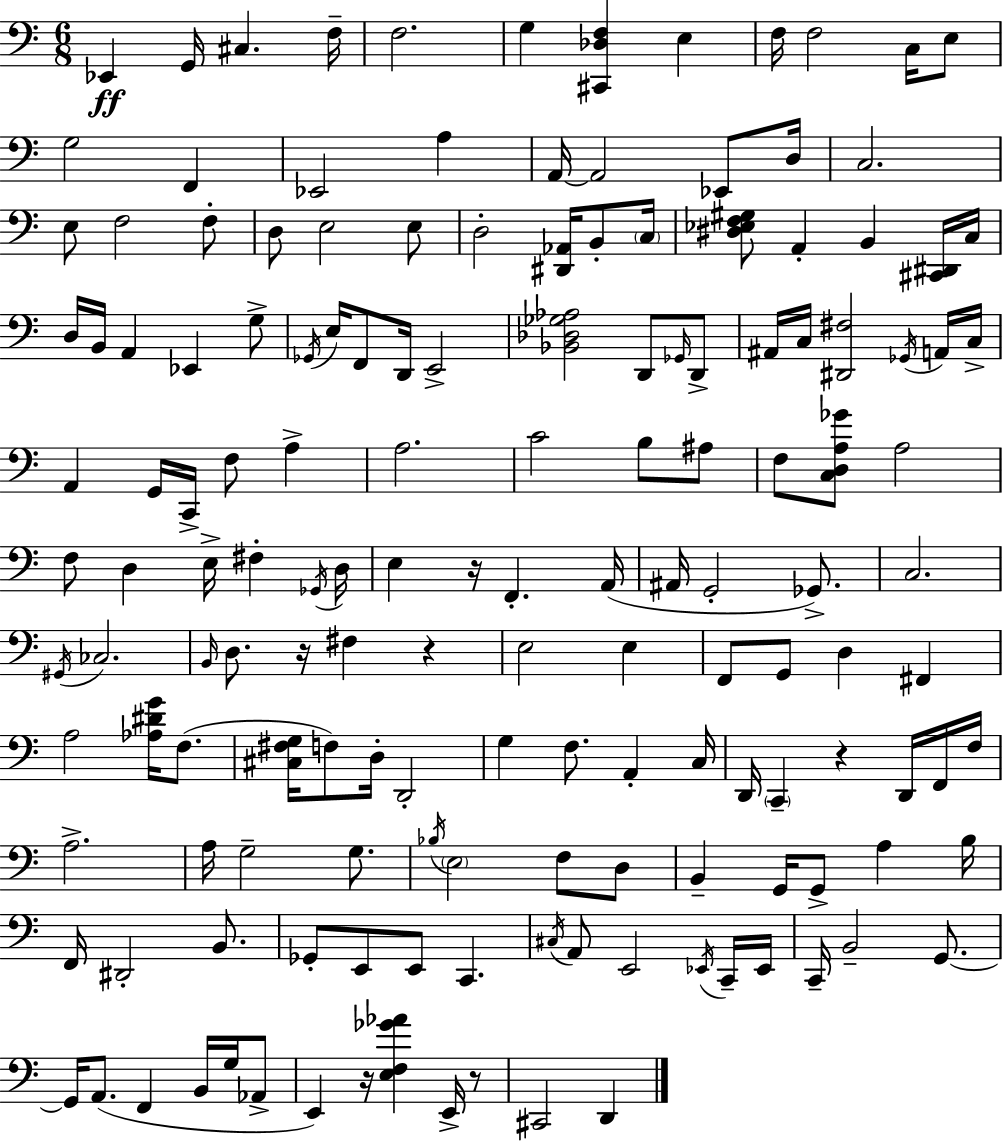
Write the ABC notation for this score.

X:1
T:
M:6/8
L:1/8
K:C clef=bass
!ff!_E,,2 G,,/2 ^C,3 !tenuto!F,/2 | F,6 | G,2 [^C,,_D,F,]2 E,2 | F,/2 F,4 C,/2 E, |
G,4 F,,2 | _E,,4 A,2 | A,,/2- A,,4 _E,, D,/2 | C,6 |
E, F,4 .F, | D, E,4 E, | .D,4 [^D,,_A,,]/2 .B,, C,/2 | [^D,_E,F,^G,] .A,,2 B,,2 [^C,,^D,,]/2 =C,/2 |
D,/2 B,,/2 A,,2 _E,,2 !accent!G, | {/_G,,/2} E,/2 F,, D,,/2 !accent!E,,4 | [_B,,_D,_G,_A,]4 =D,, {_G,,/2} !accent!=D,, | ^A,,/2 C,/2 [^D,,^F,]4 {/_G,,/2} =A,,/2 !accent!C,/2 |
A,,2 G,,/2 !accent!C,,/2 F, !accent!A,2 | A,6 | C4 B, ^A, | F, [C,D,A,_G] A,4 |
F, D,2 !accent!E,/2 .^F,2 {/_G,,/2} D,/2 | E,2 z/2 .F,,3 (A,,/2 | ^A,,/2 .G,,4 !accent!_G,,3/2) | C,6 |
{/^G,,/2} _C,6 | {B,,/2} D,3/2 z/2 ^F,2 z2 | E,4 E,2 | F,, G,, D,2 ^F,,2 |
A,4 [_A,^DG]/2 (F,3/2 | [^C,^F,G,]/2 =F,) .D,/2 .D,,4 | G,2 F,3/2 .A,,2 C,/2 | D,,/2 !tenuto!C,,2 z2 D,,/2 F,,/2 F,/2 |
!accent!A,6 | A,/2 !tenuto!G,4 G,3/2 | {/_B,/2} E,4 F, D, | !tenuto!B,,2 G,,/2 !accent!G,, A,2 B,/2 |
F,,/2 .^D,,4 B,,3/2 | ._G,, E,, E,, C,,3 | {/^C,/2} A,, E,,4 {/_E,,/2} !tenuto!=C,,/2 _E,,/2 | !tenuto!C,,/2 !tenuto!B,,4 G,,3/2- |
G,,/2 (A,,3/2 F,,2 B,,/2 G,/2 !accent!_A,, | E,,2) z/2 [E,F,_G_A]2 !accent!E,,/2 z | ^C,,4 D,,2 |]